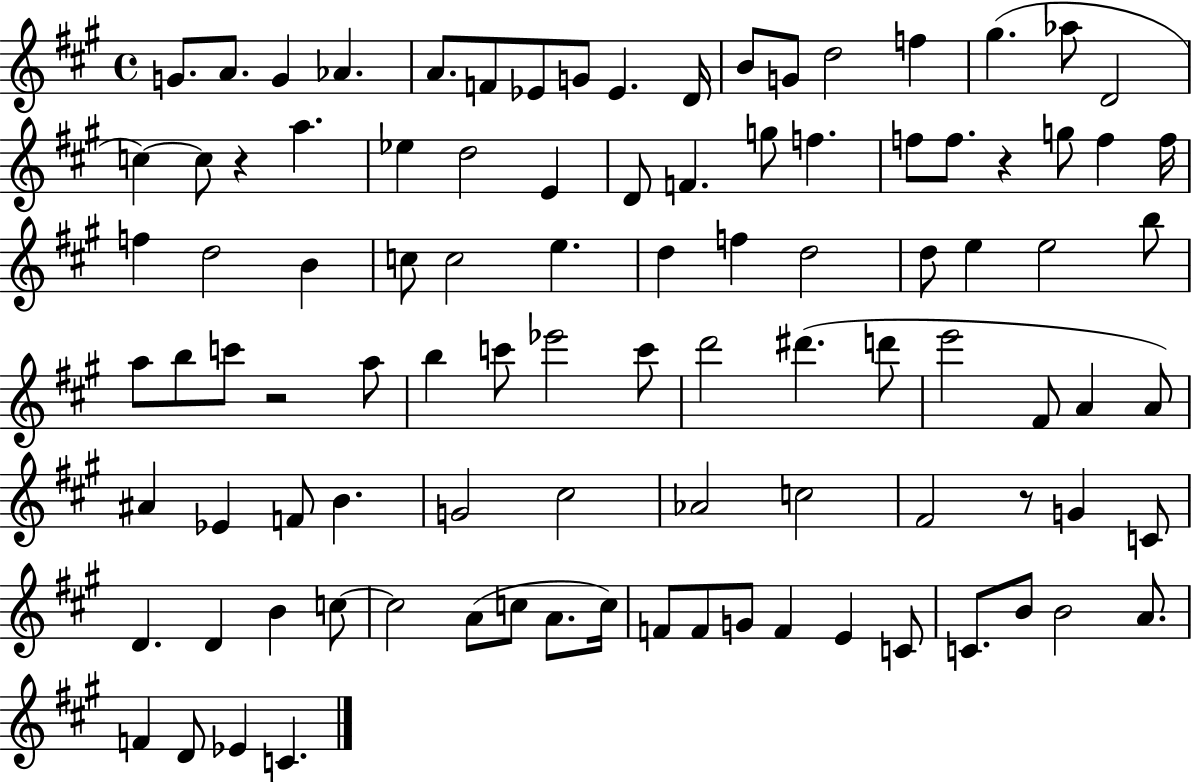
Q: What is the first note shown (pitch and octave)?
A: G4